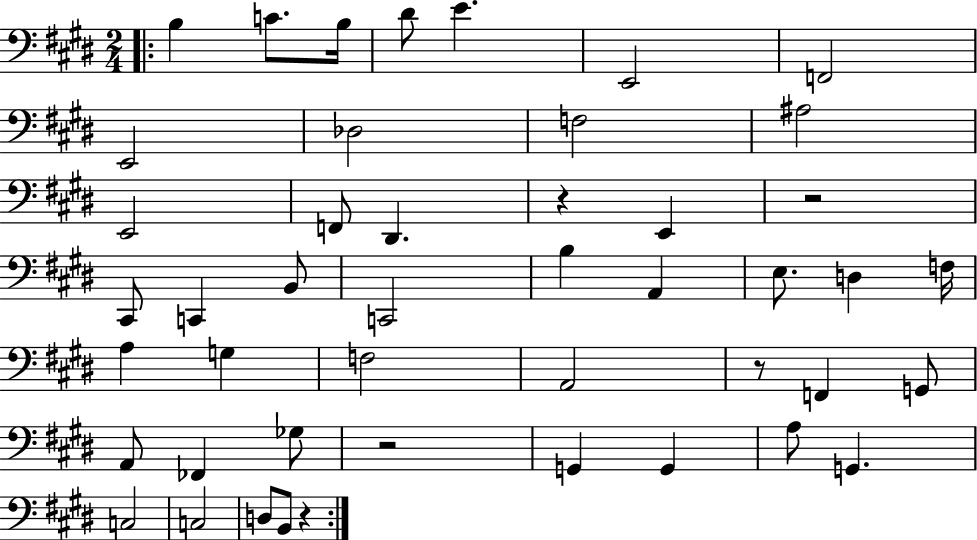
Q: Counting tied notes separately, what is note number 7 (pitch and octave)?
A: F2